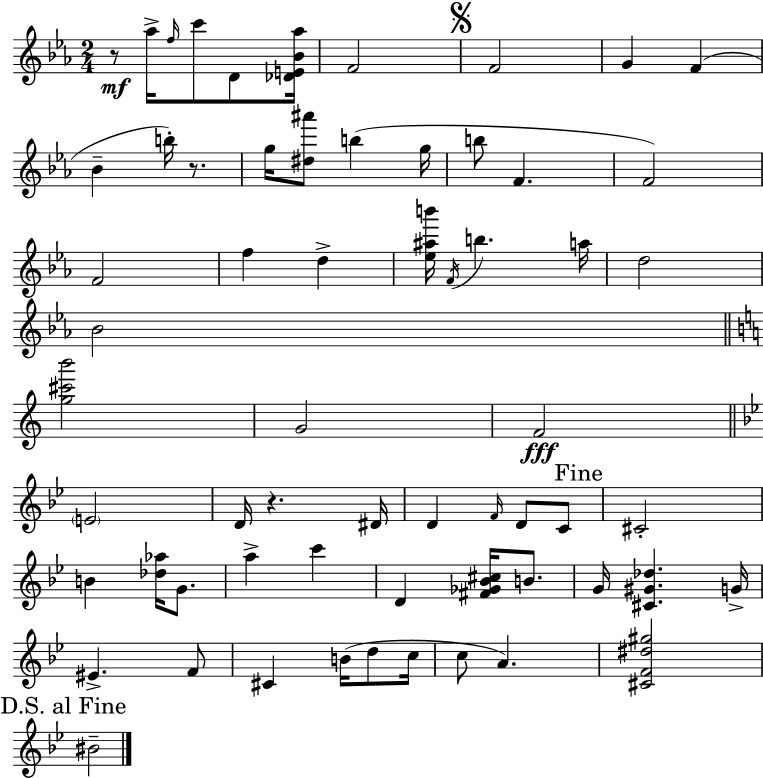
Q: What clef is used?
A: treble